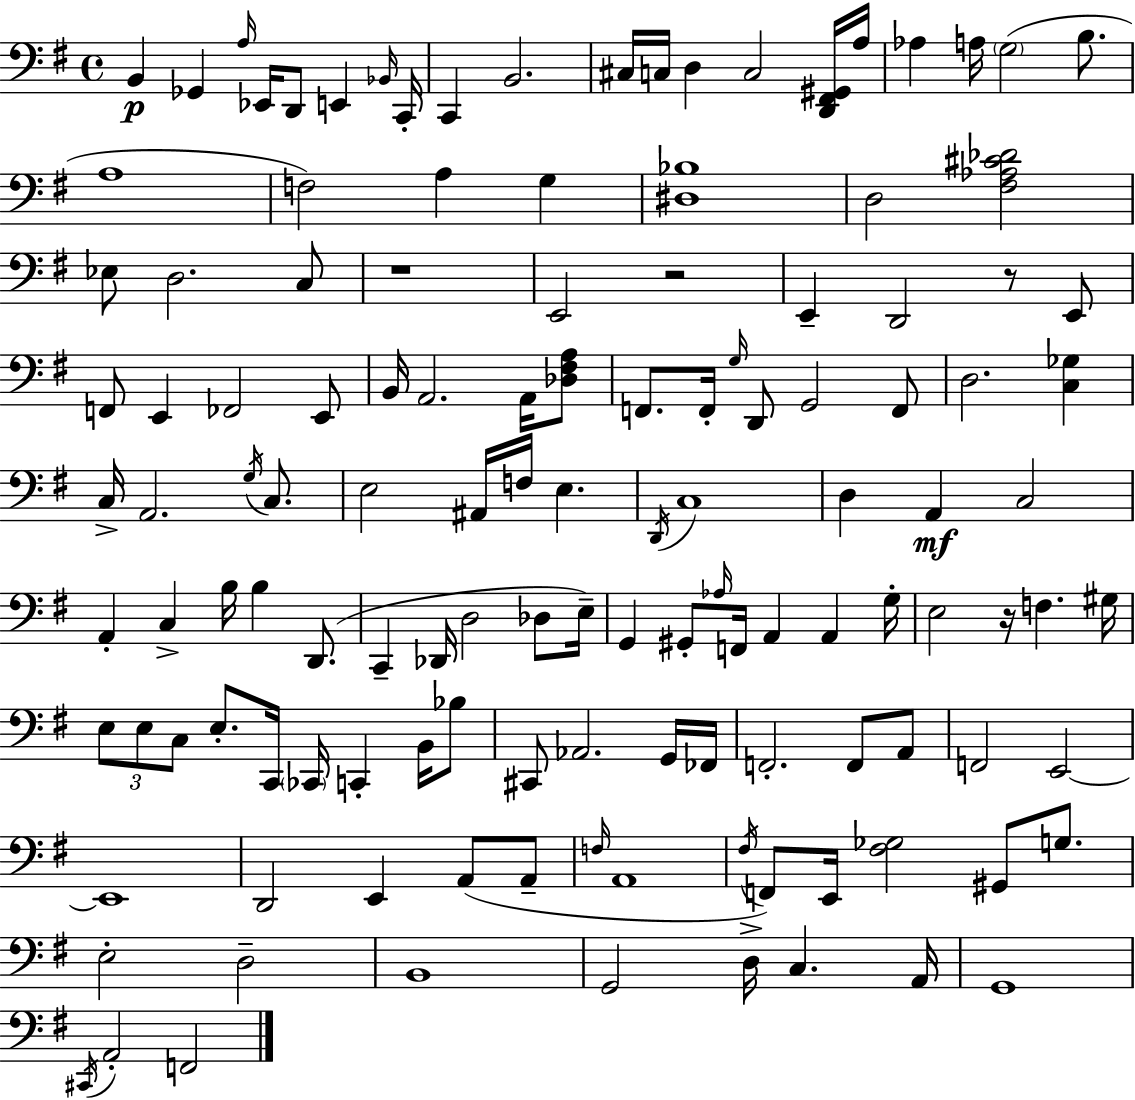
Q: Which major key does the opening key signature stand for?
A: G major